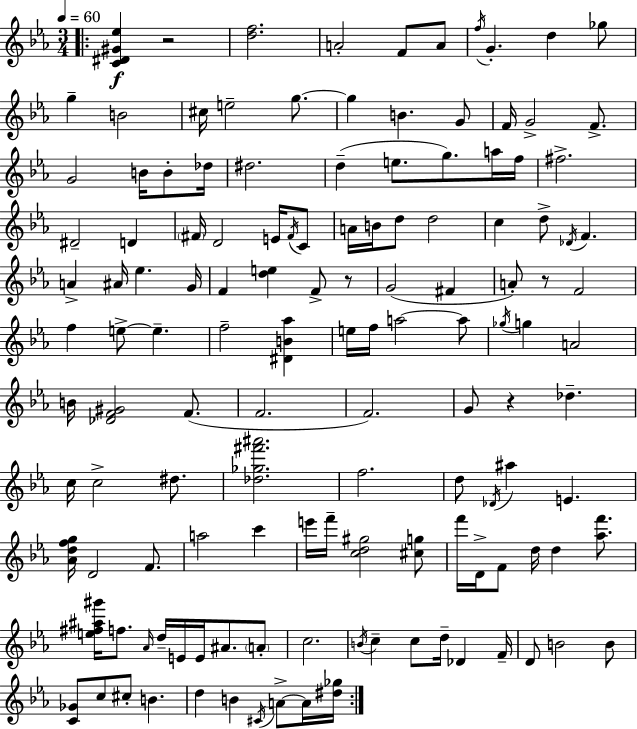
[C4,D#4,G#4,Eb5]/q R/h [D5,F5]/h. A4/h F4/e A4/e {F5/s} G4/q. D5/q Gb5/e G5/q B4/h C#5/s E5/h G5/e. G5/q B4/q. G4/e F4/s G4/h F4/e. G4/h B4/s B4/e Db5/s D#5/h. D5/q E5/e. G5/e. A5/s F5/s F#5/h. D#4/h D4/q F#4/s D4/h E4/s {F#4/s} C4/e A4/s B4/s D5/e D5/h C5/q D5/e {Db4/s} F4/q. A4/q A#4/s Eb5/q. G4/s F4/q [D5,E5]/q F4/e R/e G4/h F#4/q A4/e R/e F4/h F5/q E5/e E5/q. F5/h [D#4,B4,Ab5]/q E5/s F5/s A5/h A5/e {Gb5/s} G5/q A4/h B4/s [Db4,F4,G#4]/h F4/e. F4/h. F4/h. G4/e R/q Db5/q. C5/s C5/h D#5/e. [Db5,Gb5,F#6,A#6]/h. F5/h. D5/e {Db4/s} A#5/q E4/q. [Ab4,D5,F5,G5]/s D4/h F4/e. A5/h C6/q E6/s F6/s [C5,D5,G#5]/h [C#5,G5]/e F6/s D4/s F4/e D5/s D5/q [Ab5,F6]/e. [E5,F#5,A#5,G#6]/s F5/e. {Ab4/s} D5/s E4/s E4/s A#4/e. A4/e C5/h. {B4/s} C5/q C5/e D5/s Db4/q F4/s D4/e B4/h B4/e [C4,Gb4]/e C5/e C#5/e B4/q. D5/q B4/q {C#4/s} A4/e A4/s [D#5,Gb5]/s